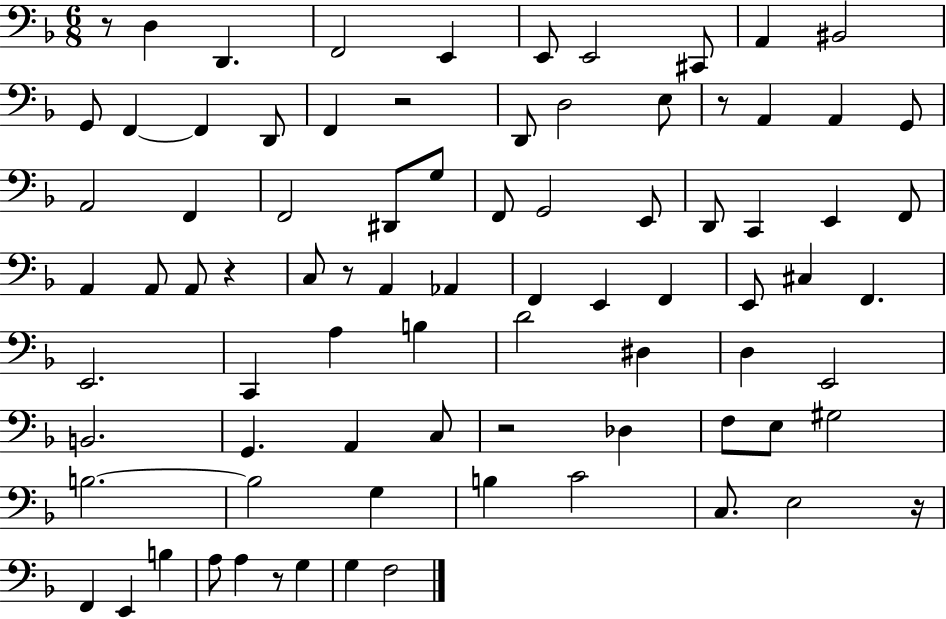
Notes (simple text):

R/e D3/q D2/q. F2/h E2/q E2/e E2/h C#2/e A2/q B#2/h G2/e F2/q F2/q D2/e F2/q R/h D2/e D3/h E3/e R/e A2/q A2/q G2/e A2/h F2/q F2/h D#2/e G3/e F2/e G2/h E2/e D2/e C2/q E2/q F2/e A2/q A2/e A2/e R/q C3/e R/e A2/q Ab2/q F2/q E2/q F2/q E2/e C#3/q F2/q. E2/h. C2/q A3/q B3/q D4/h D#3/q D3/q E2/h B2/h. G2/q. A2/q C3/e R/h Db3/q F3/e E3/e G#3/h B3/h. B3/h G3/q B3/q C4/h C3/e. E3/h R/s F2/q E2/q B3/q A3/e A3/q R/e G3/q G3/q F3/h